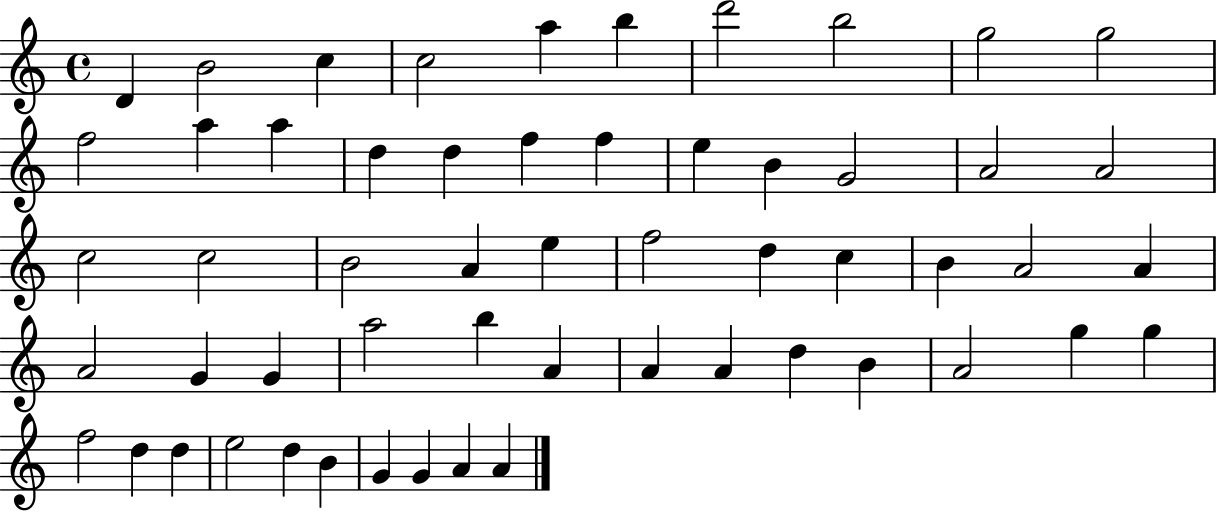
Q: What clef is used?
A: treble